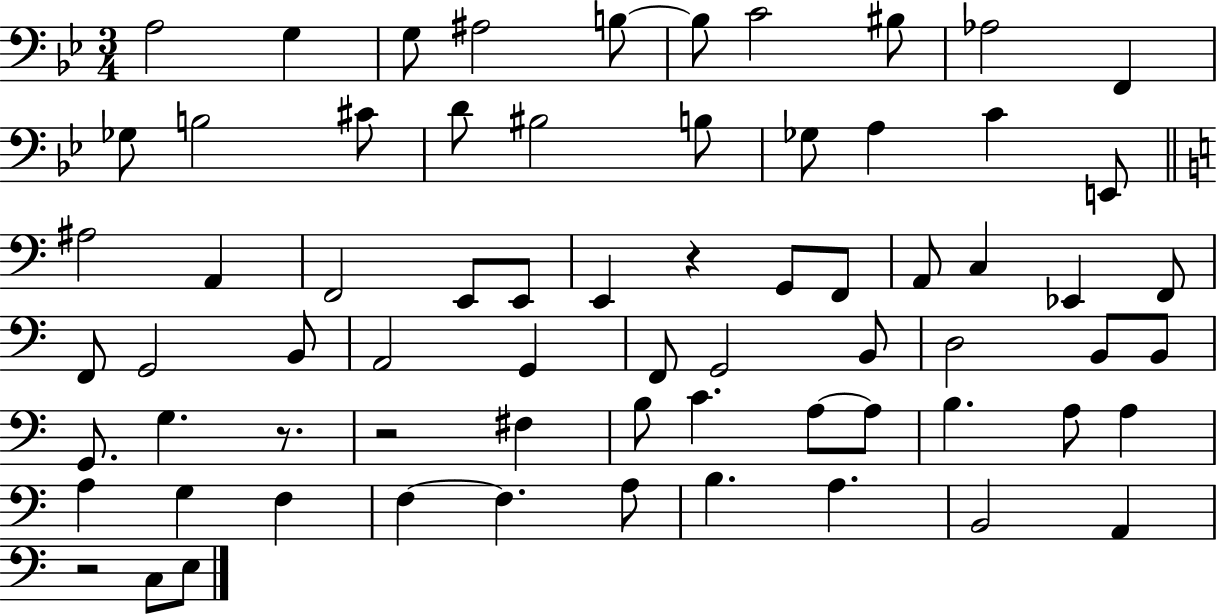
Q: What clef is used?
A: bass